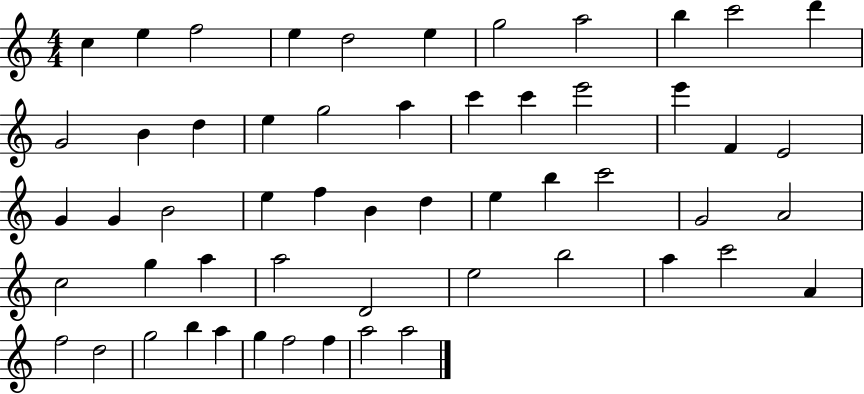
C5/q E5/q F5/h E5/q D5/h E5/q G5/h A5/h B5/q C6/h D6/q G4/h B4/q D5/q E5/q G5/h A5/q C6/q C6/q E6/h E6/q F4/q E4/h G4/q G4/q B4/h E5/q F5/q B4/q D5/q E5/q B5/q C6/h G4/h A4/h C5/h G5/q A5/q A5/h D4/h E5/h B5/h A5/q C6/h A4/q F5/h D5/h G5/h B5/q A5/q G5/q F5/h F5/q A5/h A5/h